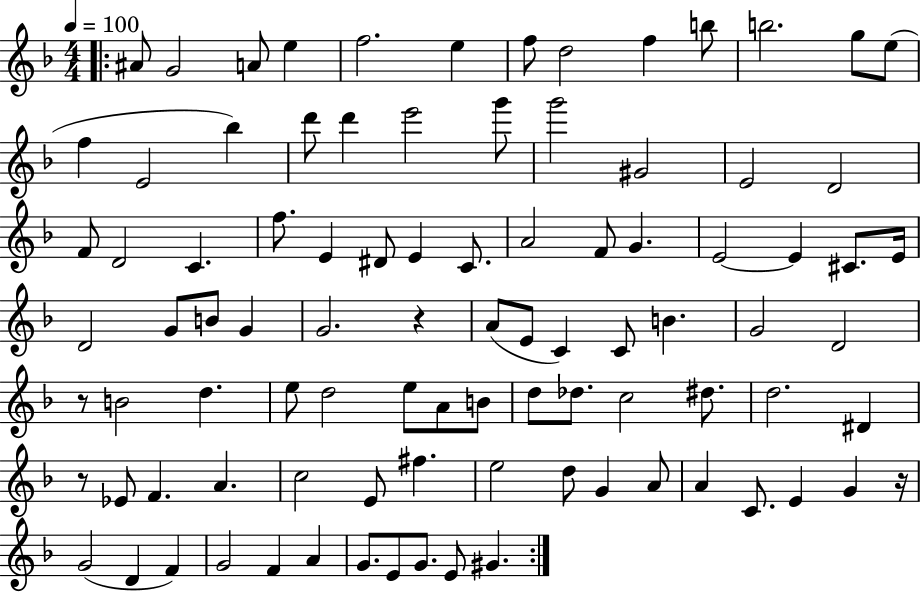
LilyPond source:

{
  \clef treble
  \numericTimeSignature
  \time 4/4
  \key f \major
  \tempo 4 = 100
  \repeat volta 2 { \bar ".|:" ais'8 g'2 a'8 e''4 | f''2. e''4 | f''8 d''2 f''4 b''8 | b''2. g''8 e''8( | \break f''4 e'2 bes''4) | d'''8 d'''4 e'''2 g'''8 | g'''2 gis'2 | e'2 d'2 | \break f'8 d'2 c'4. | f''8. e'4 dis'8 e'4 c'8. | a'2 f'8 g'4. | e'2~ e'4 cis'8. e'16 | \break d'2 g'8 b'8 g'4 | g'2. r4 | a'8( e'8 c'4) c'8 b'4. | g'2 d'2 | \break r8 b'2 d''4. | e''8 d''2 e''8 a'8 b'8 | d''8 des''8. c''2 dis''8. | d''2. dis'4 | \break r8 ees'8 f'4. a'4. | c''2 e'8 fis''4. | e''2 d''8 g'4 a'8 | a'4 c'8. e'4 g'4 r16 | \break g'2( d'4 f'4) | g'2 f'4 a'4 | g'8. e'8 g'8. e'8 gis'4. | }
}